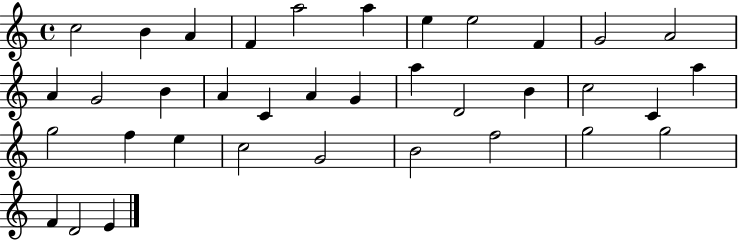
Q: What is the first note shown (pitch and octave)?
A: C5